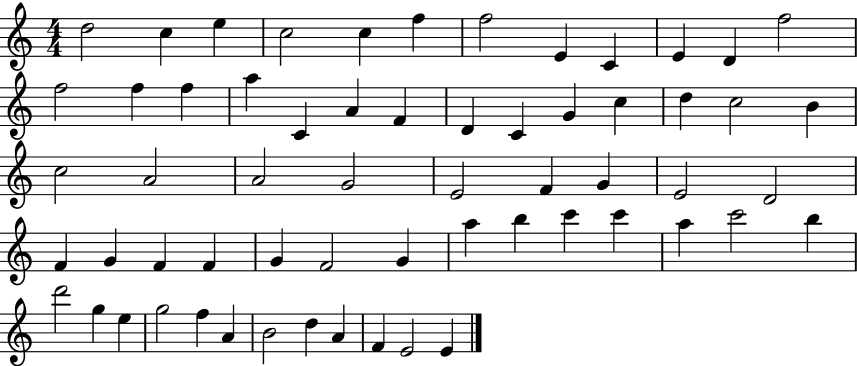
{
  \clef treble
  \numericTimeSignature
  \time 4/4
  \key c \major
  d''2 c''4 e''4 | c''2 c''4 f''4 | f''2 e'4 c'4 | e'4 d'4 f''2 | \break f''2 f''4 f''4 | a''4 c'4 a'4 f'4 | d'4 c'4 g'4 c''4 | d''4 c''2 b'4 | \break c''2 a'2 | a'2 g'2 | e'2 f'4 g'4 | e'2 d'2 | \break f'4 g'4 f'4 f'4 | g'4 f'2 g'4 | a''4 b''4 c'''4 c'''4 | a''4 c'''2 b''4 | \break d'''2 g''4 e''4 | g''2 f''4 a'4 | b'2 d''4 a'4 | f'4 e'2 e'4 | \break \bar "|."
}